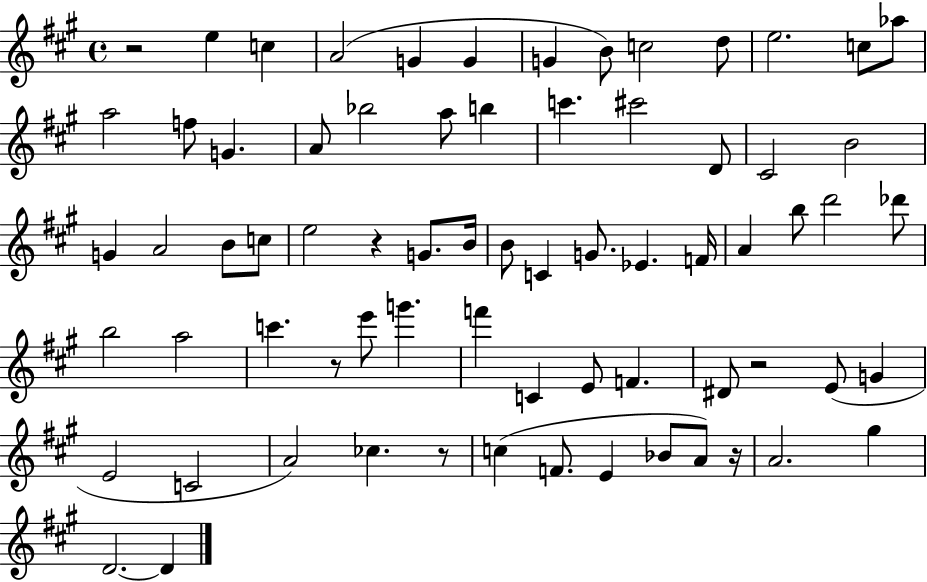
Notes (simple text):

R/h E5/q C5/q A4/h G4/q G4/q G4/q B4/e C5/h D5/e E5/h. C5/e Ab5/e A5/h F5/e G4/q. A4/e Bb5/h A5/e B5/q C6/q. C#6/h D4/e C#4/h B4/h G4/q A4/h B4/e C5/e E5/h R/q G4/e. B4/s B4/e C4/q G4/e. Eb4/q. F4/s A4/q B5/e D6/h Db6/e B5/h A5/h C6/q. R/e E6/e G6/q. F6/q C4/q E4/e F4/q. D#4/e R/h E4/e G4/q E4/h C4/h A4/h Cb5/q. R/e C5/q F4/e. E4/q Bb4/e A4/e R/s A4/h. G#5/q D4/h. D4/q